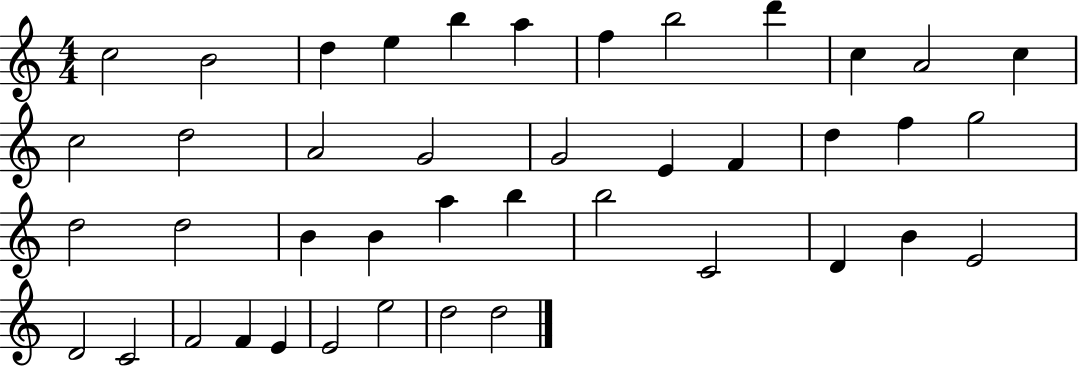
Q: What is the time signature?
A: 4/4